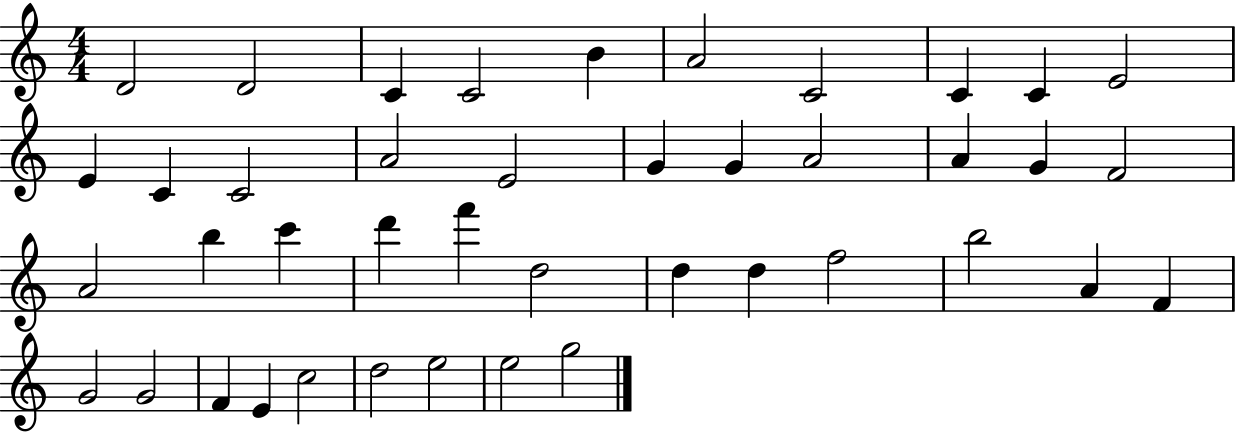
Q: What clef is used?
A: treble